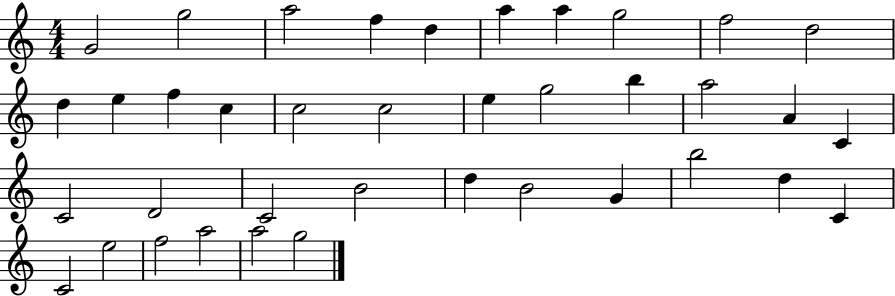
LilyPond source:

{
  \clef treble
  \numericTimeSignature
  \time 4/4
  \key c \major
  g'2 g''2 | a''2 f''4 d''4 | a''4 a''4 g''2 | f''2 d''2 | \break d''4 e''4 f''4 c''4 | c''2 c''2 | e''4 g''2 b''4 | a''2 a'4 c'4 | \break c'2 d'2 | c'2 b'2 | d''4 b'2 g'4 | b''2 d''4 c'4 | \break c'2 e''2 | f''2 a''2 | a''2 g''2 | \bar "|."
}